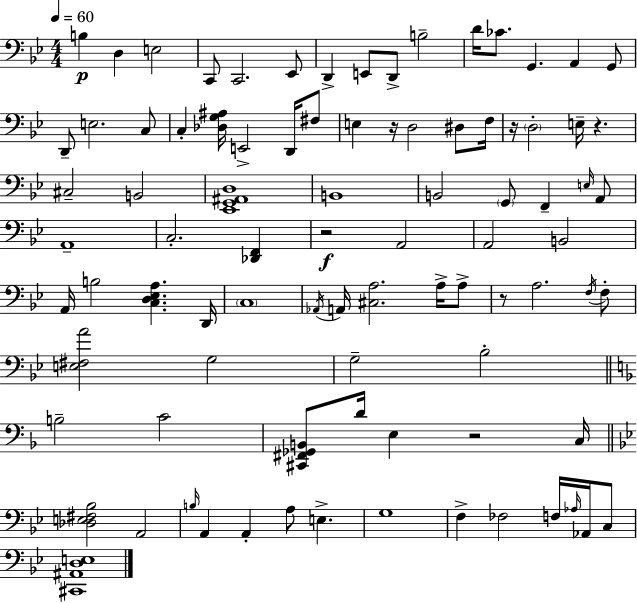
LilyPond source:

{
  \clef bass
  \numericTimeSignature
  \time 4/4
  \key bes \major
  \tempo 4 = 60
  b4\p d4 e2 | c,8 c,2. ees,8 | d,4-> e,8 d,8-> b2-- | d'16 ces'8. g,4. a,4 g,8 | \break d,8-- e2. c8 | c4-. <des g ais>16 e,2-> d,16 fis8 | e4 r16 d2 dis8 f16 | r16 \parenthesize d2-. e16-- r4. | \break cis2-- b,2 | <ees, g, ais, d>1 | b,1 | b,2 \parenthesize g,8 f,4-- \grace { e16 } a,8 | \break a,1-- | c2.-. <des, f,>4 | r2\f a,2 | a,2 b,2 | \break a,16 b2 <c d ees a>4. d,16 | \parenthesize c1 | \acciaccatura { aes,16 } a,16 <cis a>2. a16-> a8-> | r8 a2. \acciaccatura { f16 } f8-. | \break <e fis a'>2 g2 | g2-- bes2-. | \bar "||" \break \key d \minor b2-- c'2 | <cis, fis, ges, b,>8 d'16 e4 r2 c16 | \bar "||" \break \key bes \major <des e fis bes>2 a,2 | \grace { b16 } a,4 a,4-. a8 e4.-> | g1 | f4-> fes2 f16 \grace { aes16 } aes,16 c8 | \break <cis, ais, d e>1 | \bar "|."
}